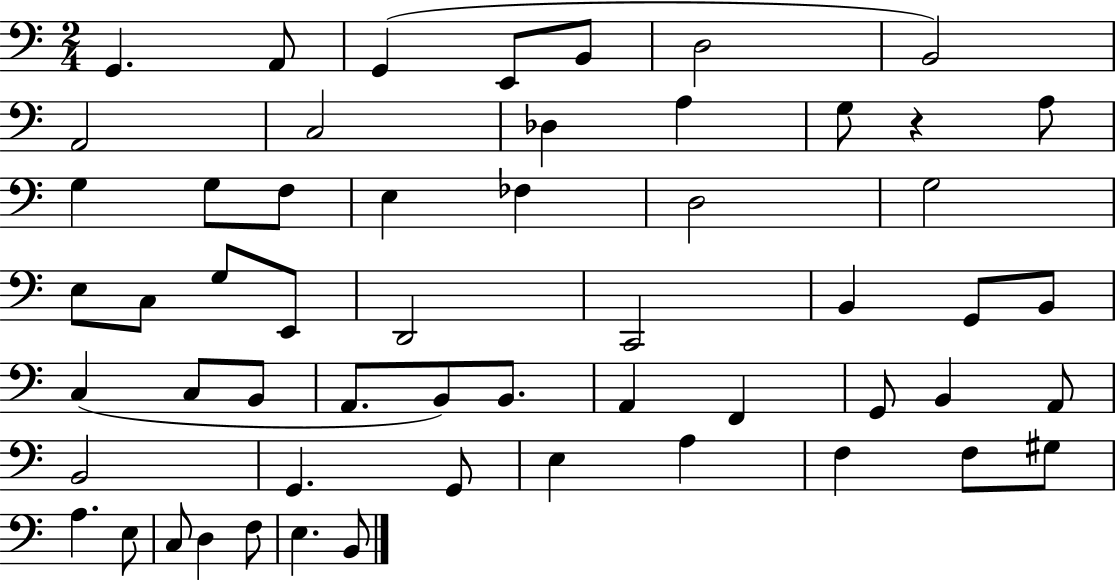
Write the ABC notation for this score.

X:1
T:
M:2/4
L:1/8
K:C clef=bass
G,,3 A,, | (G,,2 E,, B,, | D,4 | B,,4) |
A,,4 | C,4 | _D,2 A,2 | G, z2 A, |
G,2 G, F, | E,2 _F,2 | D,4 | G,4 |
E, C, G, E,, | D,,4 | C,,4 | B,,2 G,, B,, |
(C,2 C, B,, | A,,3/2 B,,) B,,3/2 | A,,2 F,,2 | G,, B,,2 A,, |
B,,4 | G,,3 G,, | E,2 A,2 | F,2 F, ^G, |
A,3 E, | C, D,2 F, | E,3 B,, |]